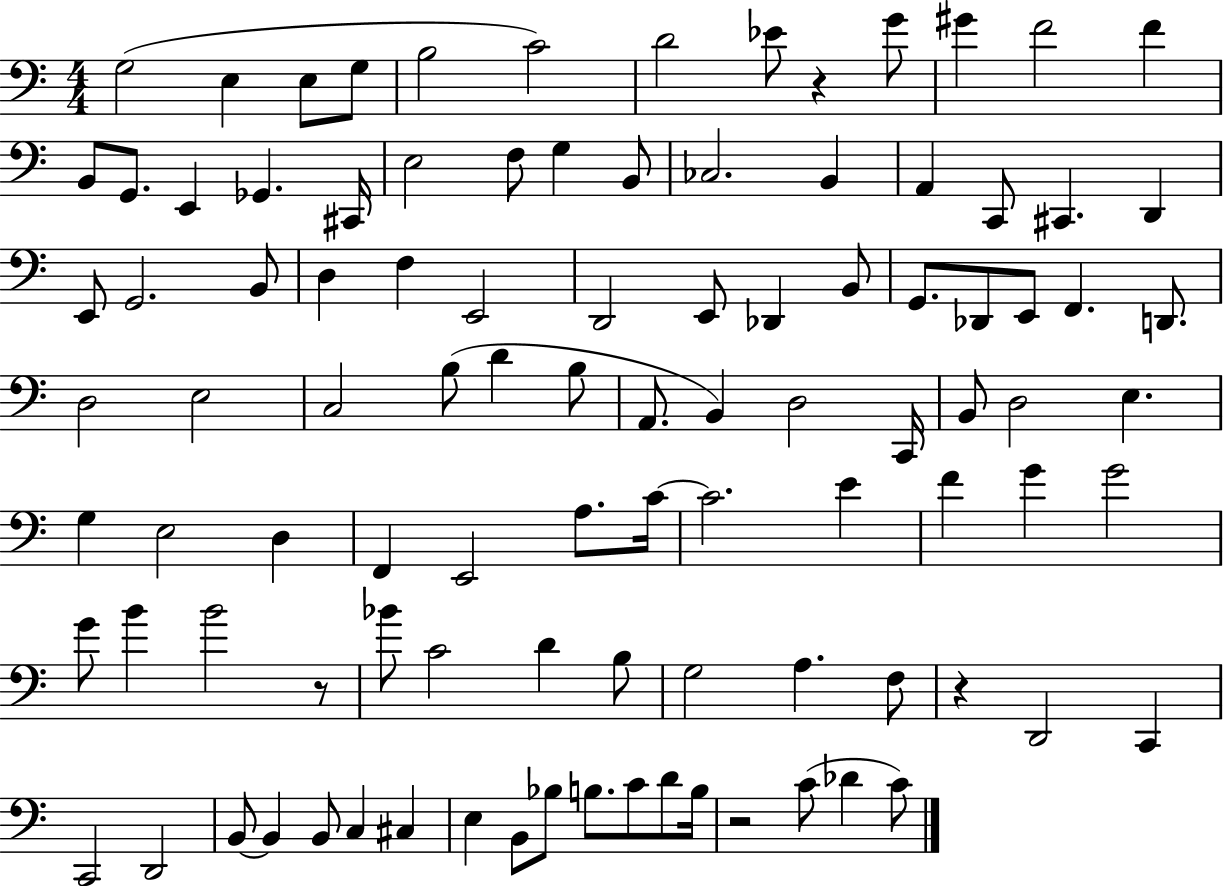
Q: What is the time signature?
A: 4/4